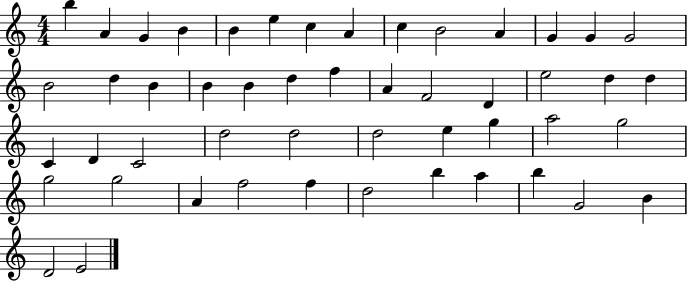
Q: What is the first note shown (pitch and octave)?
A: B5